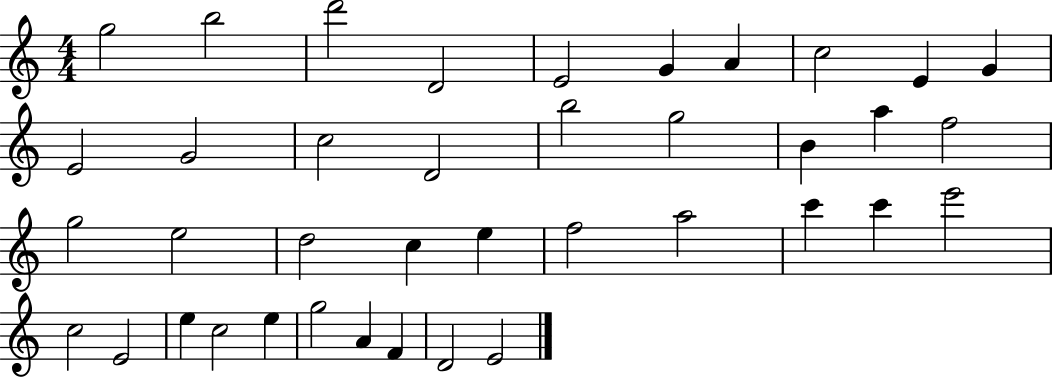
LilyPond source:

{
  \clef treble
  \numericTimeSignature
  \time 4/4
  \key c \major
  g''2 b''2 | d'''2 d'2 | e'2 g'4 a'4 | c''2 e'4 g'4 | \break e'2 g'2 | c''2 d'2 | b''2 g''2 | b'4 a''4 f''2 | \break g''2 e''2 | d''2 c''4 e''4 | f''2 a''2 | c'''4 c'''4 e'''2 | \break c''2 e'2 | e''4 c''2 e''4 | g''2 a'4 f'4 | d'2 e'2 | \break \bar "|."
}